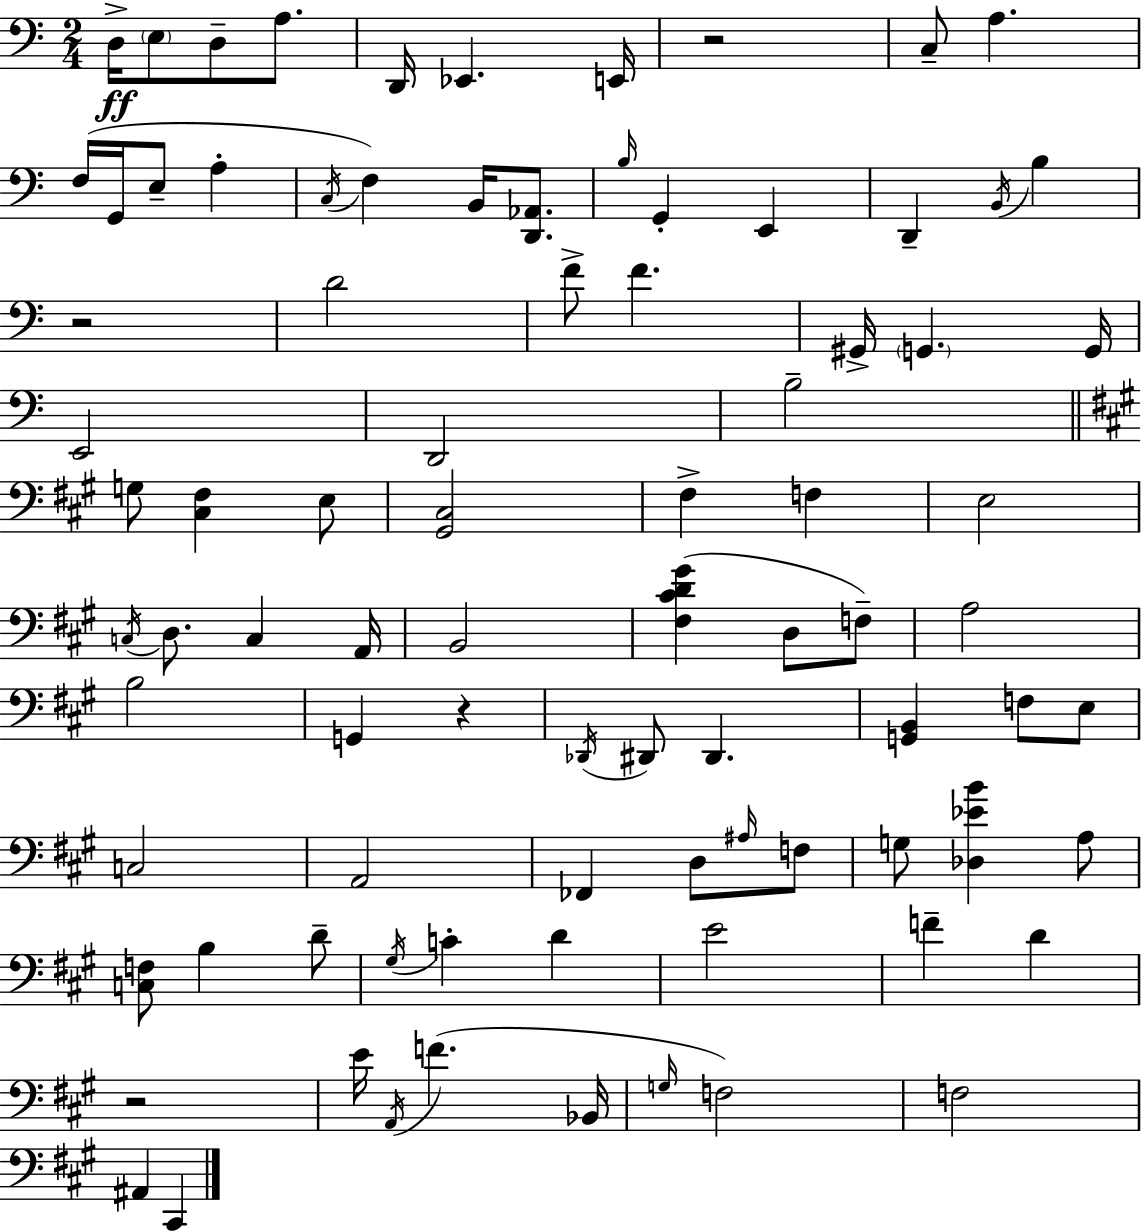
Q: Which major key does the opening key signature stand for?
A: C major